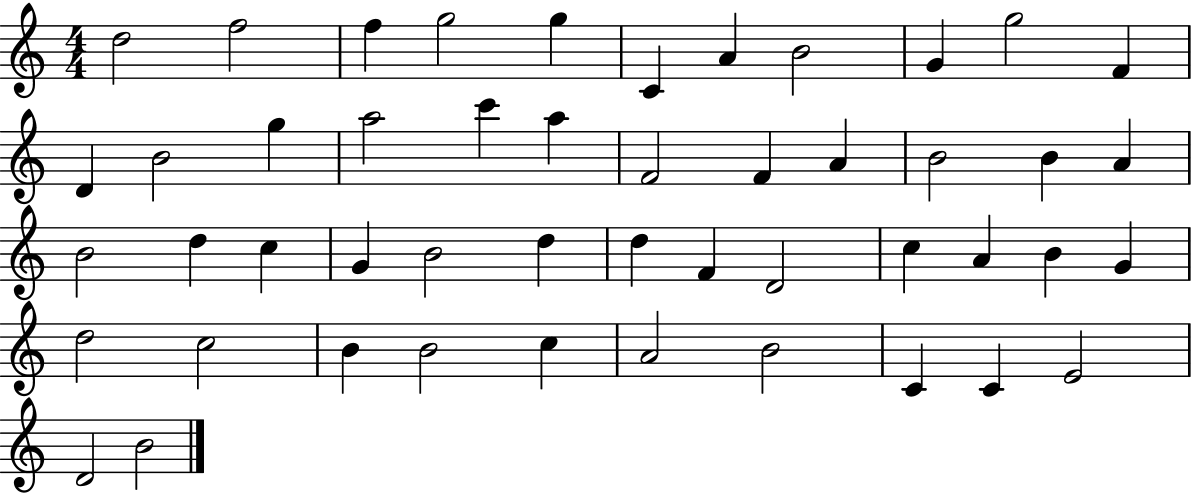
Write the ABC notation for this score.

X:1
T:
M:4/4
L:1/8
K:C
d4 f4 | f2 g4 g2 | C2 A2 B4 | G2 g4 F2 |
D2 B4 g2 | a4 c'2 a2 | F4 F2 A2 | B4 B2 A2 |
B4 d2 c2 | G2 B4 d2 | d2 F2 D4 | c2 A2 B2 G2 |
d4 c4 | B2 B4 c2 | A4 B4 | C2 C2 E4 |
D4 B4 |]